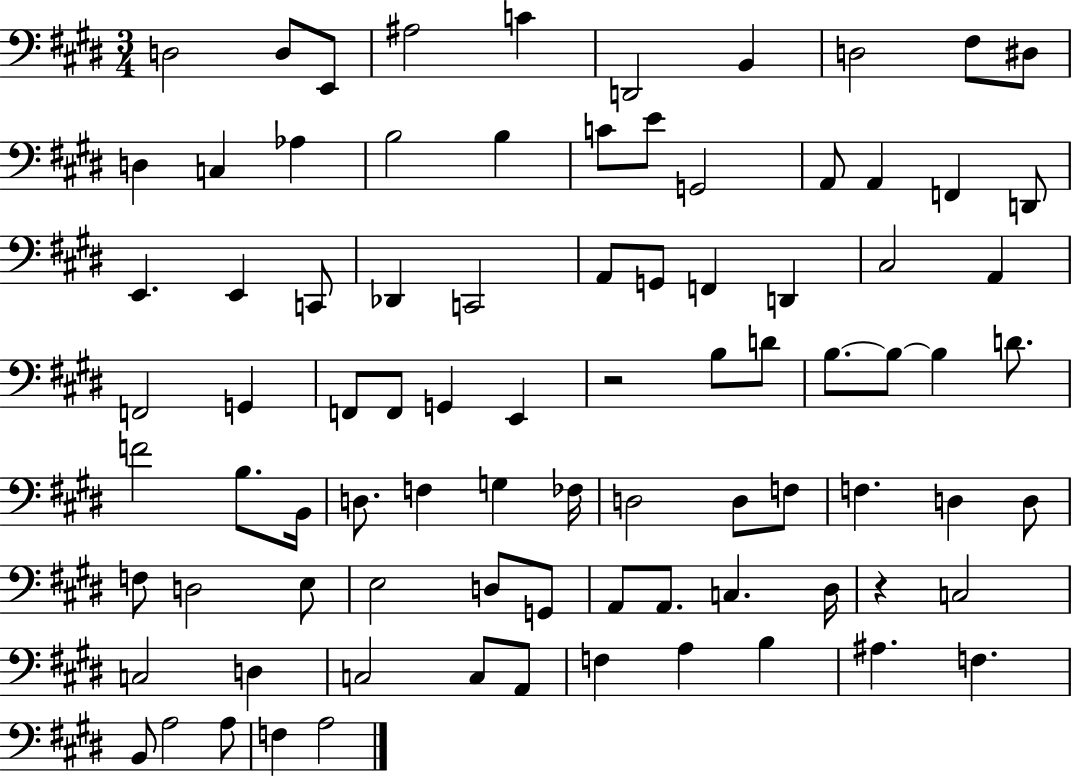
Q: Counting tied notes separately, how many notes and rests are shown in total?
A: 86